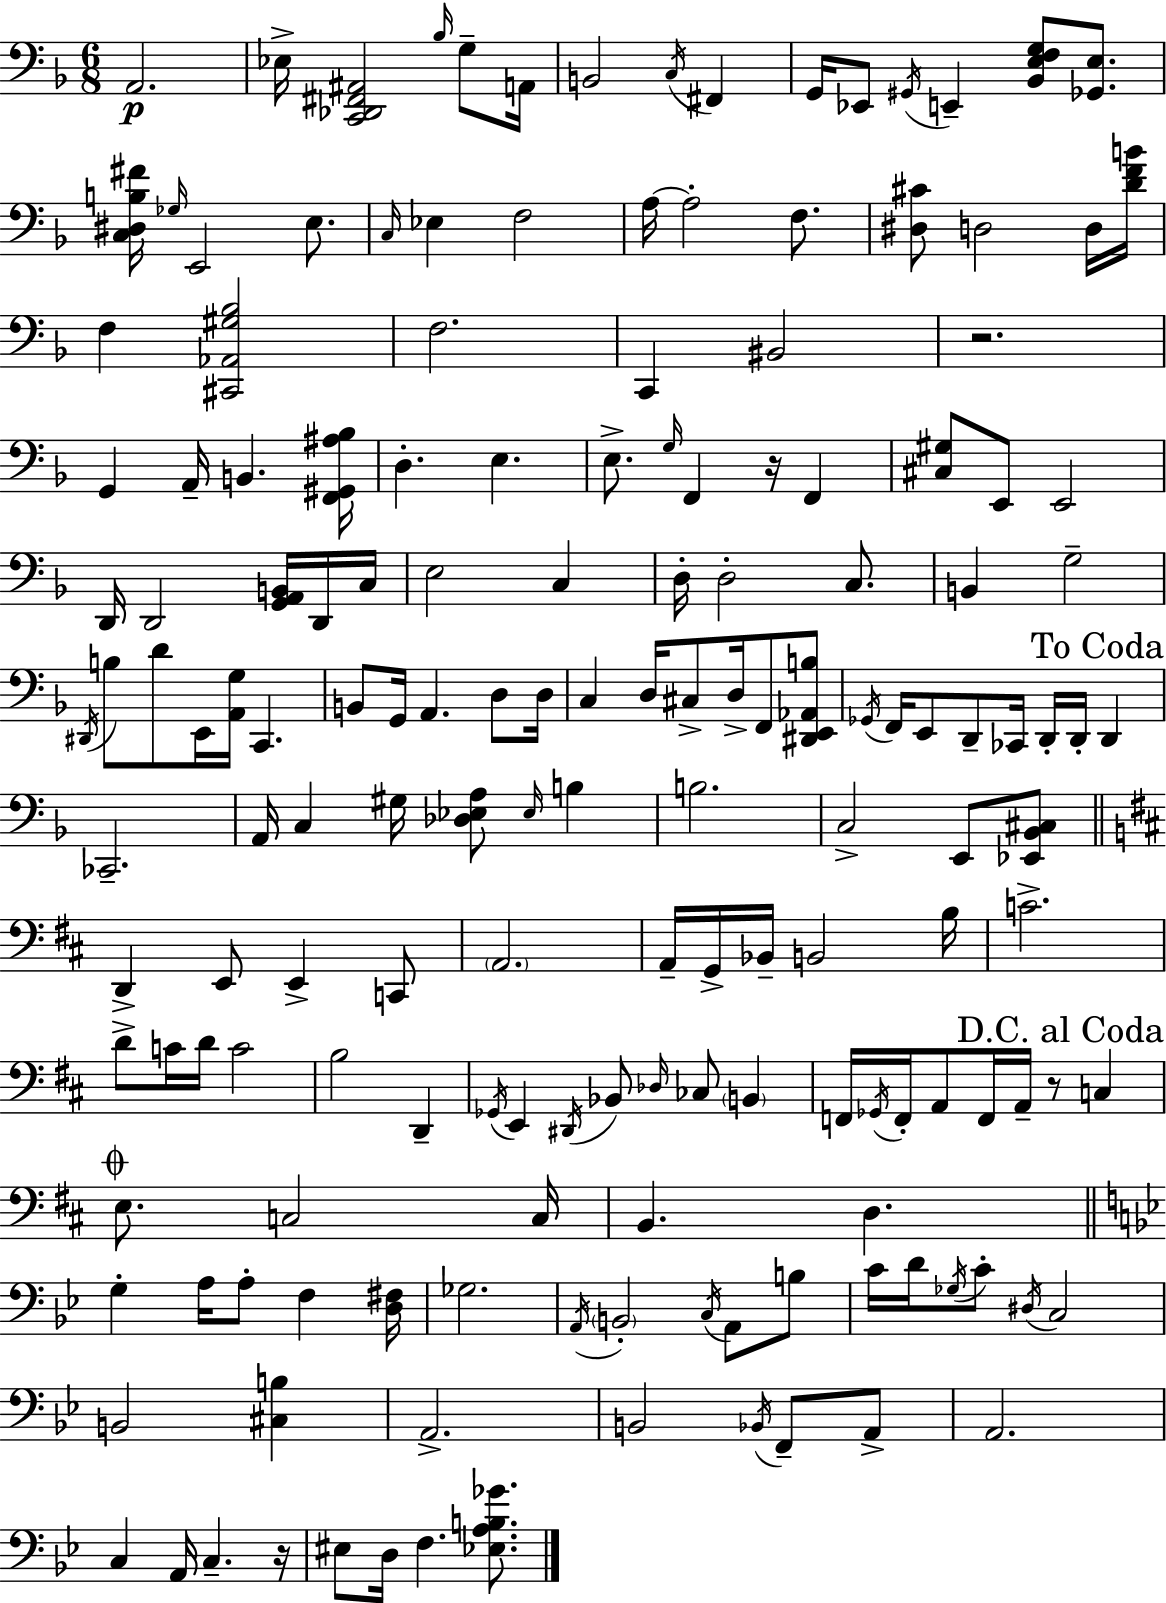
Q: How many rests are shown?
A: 4